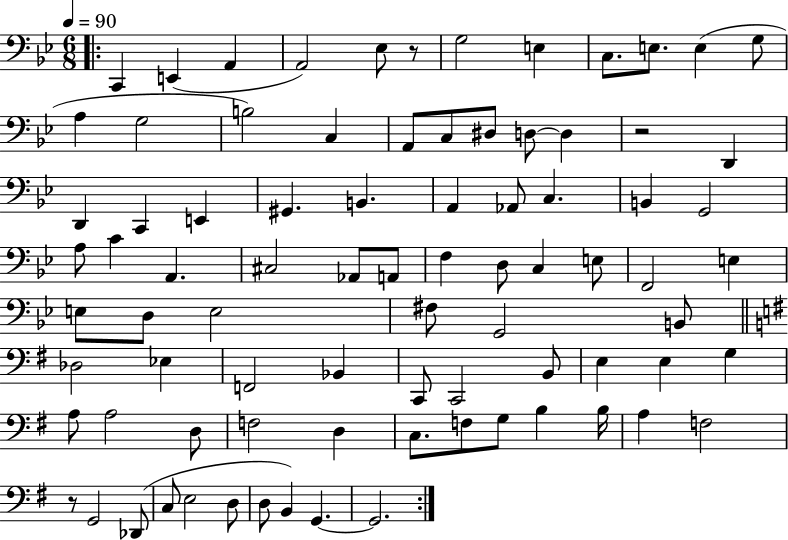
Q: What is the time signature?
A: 6/8